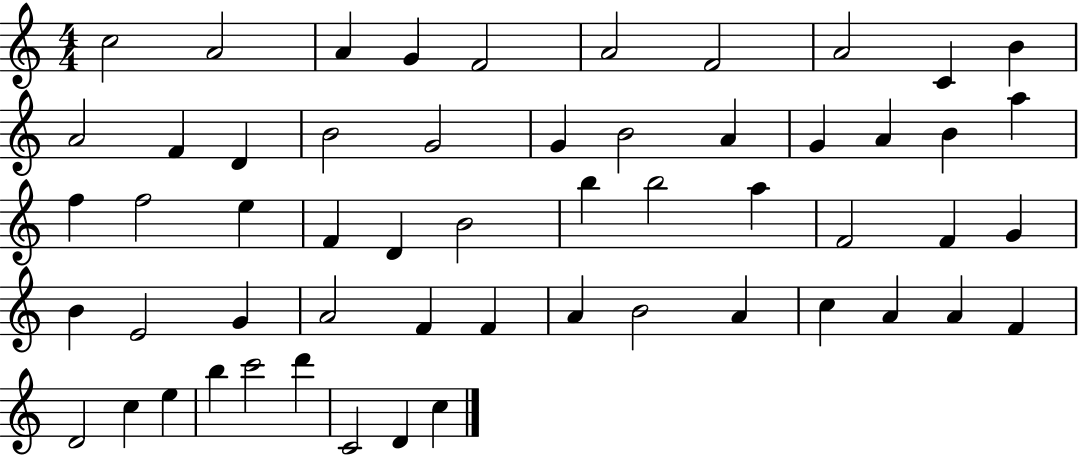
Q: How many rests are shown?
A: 0